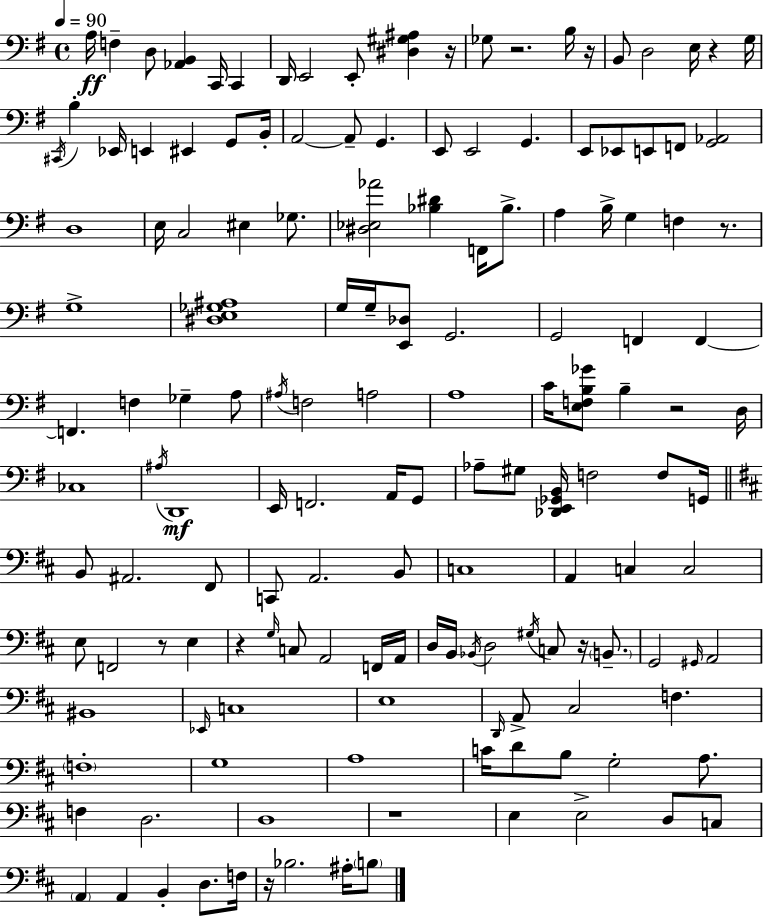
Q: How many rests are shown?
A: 11